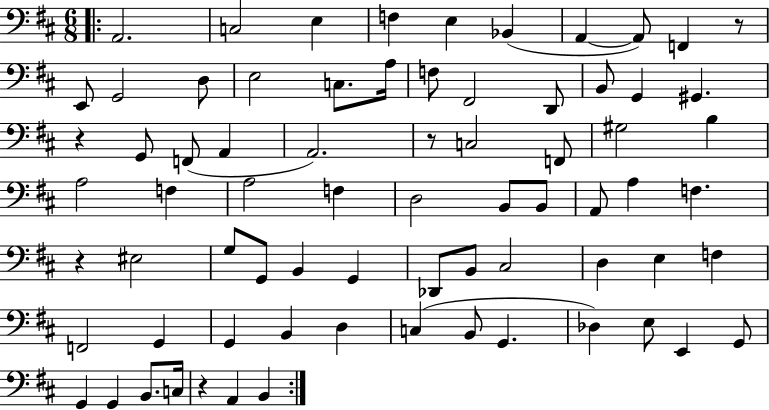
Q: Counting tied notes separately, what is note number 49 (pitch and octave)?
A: E3